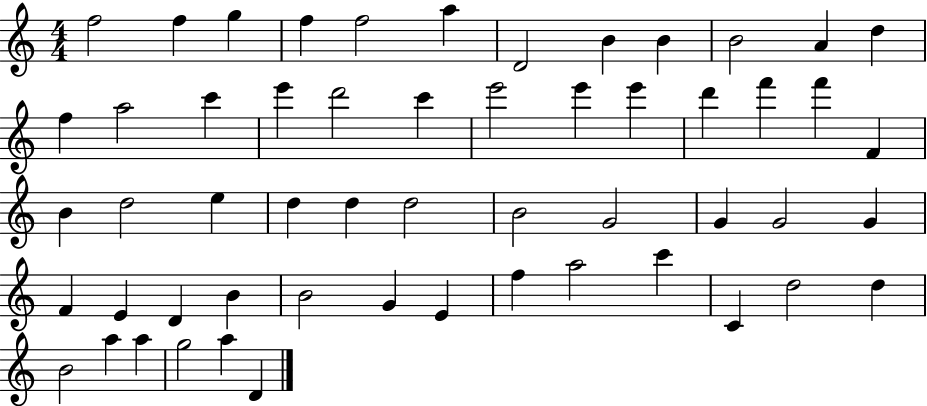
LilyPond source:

{
  \clef treble
  \numericTimeSignature
  \time 4/4
  \key c \major
  f''2 f''4 g''4 | f''4 f''2 a''4 | d'2 b'4 b'4 | b'2 a'4 d''4 | \break f''4 a''2 c'''4 | e'''4 d'''2 c'''4 | e'''2 e'''4 e'''4 | d'''4 f'''4 f'''4 f'4 | \break b'4 d''2 e''4 | d''4 d''4 d''2 | b'2 g'2 | g'4 g'2 g'4 | \break f'4 e'4 d'4 b'4 | b'2 g'4 e'4 | f''4 a''2 c'''4 | c'4 d''2 d''4 | \break b'2 a''4 a''4 | g''2 a''4 d'4 | \bar "|."
}